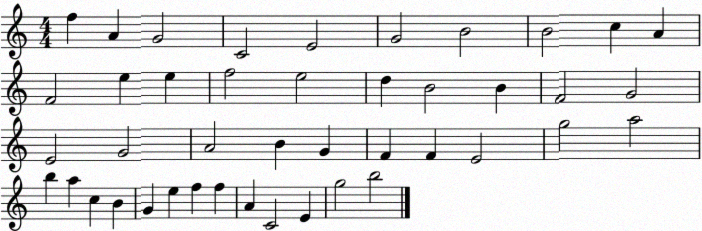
X:1
T:
M:4/4
L:1/8
K:C
f2 A2 G4 | C4 E4 | G4 B4 | B4 c2 A2 |
F4 e2 e2 | f4 e4 | d2 B4 B2 | F4 G4 |
E4 G4 | A4 B2 G2 | F2 F2 E4 | g4 a4 |
b2 a2 c2 B2 | G2 e2 f2 f2 | A2 C4 E2 | g4 b4 |]